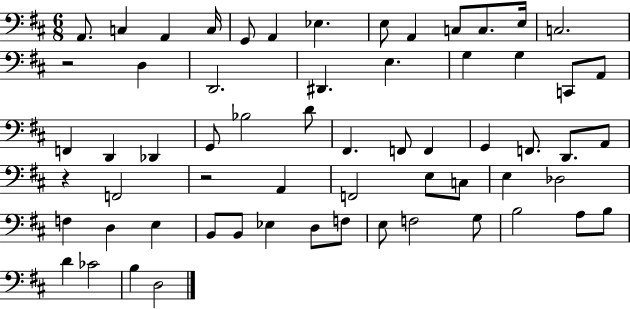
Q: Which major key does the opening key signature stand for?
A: D major